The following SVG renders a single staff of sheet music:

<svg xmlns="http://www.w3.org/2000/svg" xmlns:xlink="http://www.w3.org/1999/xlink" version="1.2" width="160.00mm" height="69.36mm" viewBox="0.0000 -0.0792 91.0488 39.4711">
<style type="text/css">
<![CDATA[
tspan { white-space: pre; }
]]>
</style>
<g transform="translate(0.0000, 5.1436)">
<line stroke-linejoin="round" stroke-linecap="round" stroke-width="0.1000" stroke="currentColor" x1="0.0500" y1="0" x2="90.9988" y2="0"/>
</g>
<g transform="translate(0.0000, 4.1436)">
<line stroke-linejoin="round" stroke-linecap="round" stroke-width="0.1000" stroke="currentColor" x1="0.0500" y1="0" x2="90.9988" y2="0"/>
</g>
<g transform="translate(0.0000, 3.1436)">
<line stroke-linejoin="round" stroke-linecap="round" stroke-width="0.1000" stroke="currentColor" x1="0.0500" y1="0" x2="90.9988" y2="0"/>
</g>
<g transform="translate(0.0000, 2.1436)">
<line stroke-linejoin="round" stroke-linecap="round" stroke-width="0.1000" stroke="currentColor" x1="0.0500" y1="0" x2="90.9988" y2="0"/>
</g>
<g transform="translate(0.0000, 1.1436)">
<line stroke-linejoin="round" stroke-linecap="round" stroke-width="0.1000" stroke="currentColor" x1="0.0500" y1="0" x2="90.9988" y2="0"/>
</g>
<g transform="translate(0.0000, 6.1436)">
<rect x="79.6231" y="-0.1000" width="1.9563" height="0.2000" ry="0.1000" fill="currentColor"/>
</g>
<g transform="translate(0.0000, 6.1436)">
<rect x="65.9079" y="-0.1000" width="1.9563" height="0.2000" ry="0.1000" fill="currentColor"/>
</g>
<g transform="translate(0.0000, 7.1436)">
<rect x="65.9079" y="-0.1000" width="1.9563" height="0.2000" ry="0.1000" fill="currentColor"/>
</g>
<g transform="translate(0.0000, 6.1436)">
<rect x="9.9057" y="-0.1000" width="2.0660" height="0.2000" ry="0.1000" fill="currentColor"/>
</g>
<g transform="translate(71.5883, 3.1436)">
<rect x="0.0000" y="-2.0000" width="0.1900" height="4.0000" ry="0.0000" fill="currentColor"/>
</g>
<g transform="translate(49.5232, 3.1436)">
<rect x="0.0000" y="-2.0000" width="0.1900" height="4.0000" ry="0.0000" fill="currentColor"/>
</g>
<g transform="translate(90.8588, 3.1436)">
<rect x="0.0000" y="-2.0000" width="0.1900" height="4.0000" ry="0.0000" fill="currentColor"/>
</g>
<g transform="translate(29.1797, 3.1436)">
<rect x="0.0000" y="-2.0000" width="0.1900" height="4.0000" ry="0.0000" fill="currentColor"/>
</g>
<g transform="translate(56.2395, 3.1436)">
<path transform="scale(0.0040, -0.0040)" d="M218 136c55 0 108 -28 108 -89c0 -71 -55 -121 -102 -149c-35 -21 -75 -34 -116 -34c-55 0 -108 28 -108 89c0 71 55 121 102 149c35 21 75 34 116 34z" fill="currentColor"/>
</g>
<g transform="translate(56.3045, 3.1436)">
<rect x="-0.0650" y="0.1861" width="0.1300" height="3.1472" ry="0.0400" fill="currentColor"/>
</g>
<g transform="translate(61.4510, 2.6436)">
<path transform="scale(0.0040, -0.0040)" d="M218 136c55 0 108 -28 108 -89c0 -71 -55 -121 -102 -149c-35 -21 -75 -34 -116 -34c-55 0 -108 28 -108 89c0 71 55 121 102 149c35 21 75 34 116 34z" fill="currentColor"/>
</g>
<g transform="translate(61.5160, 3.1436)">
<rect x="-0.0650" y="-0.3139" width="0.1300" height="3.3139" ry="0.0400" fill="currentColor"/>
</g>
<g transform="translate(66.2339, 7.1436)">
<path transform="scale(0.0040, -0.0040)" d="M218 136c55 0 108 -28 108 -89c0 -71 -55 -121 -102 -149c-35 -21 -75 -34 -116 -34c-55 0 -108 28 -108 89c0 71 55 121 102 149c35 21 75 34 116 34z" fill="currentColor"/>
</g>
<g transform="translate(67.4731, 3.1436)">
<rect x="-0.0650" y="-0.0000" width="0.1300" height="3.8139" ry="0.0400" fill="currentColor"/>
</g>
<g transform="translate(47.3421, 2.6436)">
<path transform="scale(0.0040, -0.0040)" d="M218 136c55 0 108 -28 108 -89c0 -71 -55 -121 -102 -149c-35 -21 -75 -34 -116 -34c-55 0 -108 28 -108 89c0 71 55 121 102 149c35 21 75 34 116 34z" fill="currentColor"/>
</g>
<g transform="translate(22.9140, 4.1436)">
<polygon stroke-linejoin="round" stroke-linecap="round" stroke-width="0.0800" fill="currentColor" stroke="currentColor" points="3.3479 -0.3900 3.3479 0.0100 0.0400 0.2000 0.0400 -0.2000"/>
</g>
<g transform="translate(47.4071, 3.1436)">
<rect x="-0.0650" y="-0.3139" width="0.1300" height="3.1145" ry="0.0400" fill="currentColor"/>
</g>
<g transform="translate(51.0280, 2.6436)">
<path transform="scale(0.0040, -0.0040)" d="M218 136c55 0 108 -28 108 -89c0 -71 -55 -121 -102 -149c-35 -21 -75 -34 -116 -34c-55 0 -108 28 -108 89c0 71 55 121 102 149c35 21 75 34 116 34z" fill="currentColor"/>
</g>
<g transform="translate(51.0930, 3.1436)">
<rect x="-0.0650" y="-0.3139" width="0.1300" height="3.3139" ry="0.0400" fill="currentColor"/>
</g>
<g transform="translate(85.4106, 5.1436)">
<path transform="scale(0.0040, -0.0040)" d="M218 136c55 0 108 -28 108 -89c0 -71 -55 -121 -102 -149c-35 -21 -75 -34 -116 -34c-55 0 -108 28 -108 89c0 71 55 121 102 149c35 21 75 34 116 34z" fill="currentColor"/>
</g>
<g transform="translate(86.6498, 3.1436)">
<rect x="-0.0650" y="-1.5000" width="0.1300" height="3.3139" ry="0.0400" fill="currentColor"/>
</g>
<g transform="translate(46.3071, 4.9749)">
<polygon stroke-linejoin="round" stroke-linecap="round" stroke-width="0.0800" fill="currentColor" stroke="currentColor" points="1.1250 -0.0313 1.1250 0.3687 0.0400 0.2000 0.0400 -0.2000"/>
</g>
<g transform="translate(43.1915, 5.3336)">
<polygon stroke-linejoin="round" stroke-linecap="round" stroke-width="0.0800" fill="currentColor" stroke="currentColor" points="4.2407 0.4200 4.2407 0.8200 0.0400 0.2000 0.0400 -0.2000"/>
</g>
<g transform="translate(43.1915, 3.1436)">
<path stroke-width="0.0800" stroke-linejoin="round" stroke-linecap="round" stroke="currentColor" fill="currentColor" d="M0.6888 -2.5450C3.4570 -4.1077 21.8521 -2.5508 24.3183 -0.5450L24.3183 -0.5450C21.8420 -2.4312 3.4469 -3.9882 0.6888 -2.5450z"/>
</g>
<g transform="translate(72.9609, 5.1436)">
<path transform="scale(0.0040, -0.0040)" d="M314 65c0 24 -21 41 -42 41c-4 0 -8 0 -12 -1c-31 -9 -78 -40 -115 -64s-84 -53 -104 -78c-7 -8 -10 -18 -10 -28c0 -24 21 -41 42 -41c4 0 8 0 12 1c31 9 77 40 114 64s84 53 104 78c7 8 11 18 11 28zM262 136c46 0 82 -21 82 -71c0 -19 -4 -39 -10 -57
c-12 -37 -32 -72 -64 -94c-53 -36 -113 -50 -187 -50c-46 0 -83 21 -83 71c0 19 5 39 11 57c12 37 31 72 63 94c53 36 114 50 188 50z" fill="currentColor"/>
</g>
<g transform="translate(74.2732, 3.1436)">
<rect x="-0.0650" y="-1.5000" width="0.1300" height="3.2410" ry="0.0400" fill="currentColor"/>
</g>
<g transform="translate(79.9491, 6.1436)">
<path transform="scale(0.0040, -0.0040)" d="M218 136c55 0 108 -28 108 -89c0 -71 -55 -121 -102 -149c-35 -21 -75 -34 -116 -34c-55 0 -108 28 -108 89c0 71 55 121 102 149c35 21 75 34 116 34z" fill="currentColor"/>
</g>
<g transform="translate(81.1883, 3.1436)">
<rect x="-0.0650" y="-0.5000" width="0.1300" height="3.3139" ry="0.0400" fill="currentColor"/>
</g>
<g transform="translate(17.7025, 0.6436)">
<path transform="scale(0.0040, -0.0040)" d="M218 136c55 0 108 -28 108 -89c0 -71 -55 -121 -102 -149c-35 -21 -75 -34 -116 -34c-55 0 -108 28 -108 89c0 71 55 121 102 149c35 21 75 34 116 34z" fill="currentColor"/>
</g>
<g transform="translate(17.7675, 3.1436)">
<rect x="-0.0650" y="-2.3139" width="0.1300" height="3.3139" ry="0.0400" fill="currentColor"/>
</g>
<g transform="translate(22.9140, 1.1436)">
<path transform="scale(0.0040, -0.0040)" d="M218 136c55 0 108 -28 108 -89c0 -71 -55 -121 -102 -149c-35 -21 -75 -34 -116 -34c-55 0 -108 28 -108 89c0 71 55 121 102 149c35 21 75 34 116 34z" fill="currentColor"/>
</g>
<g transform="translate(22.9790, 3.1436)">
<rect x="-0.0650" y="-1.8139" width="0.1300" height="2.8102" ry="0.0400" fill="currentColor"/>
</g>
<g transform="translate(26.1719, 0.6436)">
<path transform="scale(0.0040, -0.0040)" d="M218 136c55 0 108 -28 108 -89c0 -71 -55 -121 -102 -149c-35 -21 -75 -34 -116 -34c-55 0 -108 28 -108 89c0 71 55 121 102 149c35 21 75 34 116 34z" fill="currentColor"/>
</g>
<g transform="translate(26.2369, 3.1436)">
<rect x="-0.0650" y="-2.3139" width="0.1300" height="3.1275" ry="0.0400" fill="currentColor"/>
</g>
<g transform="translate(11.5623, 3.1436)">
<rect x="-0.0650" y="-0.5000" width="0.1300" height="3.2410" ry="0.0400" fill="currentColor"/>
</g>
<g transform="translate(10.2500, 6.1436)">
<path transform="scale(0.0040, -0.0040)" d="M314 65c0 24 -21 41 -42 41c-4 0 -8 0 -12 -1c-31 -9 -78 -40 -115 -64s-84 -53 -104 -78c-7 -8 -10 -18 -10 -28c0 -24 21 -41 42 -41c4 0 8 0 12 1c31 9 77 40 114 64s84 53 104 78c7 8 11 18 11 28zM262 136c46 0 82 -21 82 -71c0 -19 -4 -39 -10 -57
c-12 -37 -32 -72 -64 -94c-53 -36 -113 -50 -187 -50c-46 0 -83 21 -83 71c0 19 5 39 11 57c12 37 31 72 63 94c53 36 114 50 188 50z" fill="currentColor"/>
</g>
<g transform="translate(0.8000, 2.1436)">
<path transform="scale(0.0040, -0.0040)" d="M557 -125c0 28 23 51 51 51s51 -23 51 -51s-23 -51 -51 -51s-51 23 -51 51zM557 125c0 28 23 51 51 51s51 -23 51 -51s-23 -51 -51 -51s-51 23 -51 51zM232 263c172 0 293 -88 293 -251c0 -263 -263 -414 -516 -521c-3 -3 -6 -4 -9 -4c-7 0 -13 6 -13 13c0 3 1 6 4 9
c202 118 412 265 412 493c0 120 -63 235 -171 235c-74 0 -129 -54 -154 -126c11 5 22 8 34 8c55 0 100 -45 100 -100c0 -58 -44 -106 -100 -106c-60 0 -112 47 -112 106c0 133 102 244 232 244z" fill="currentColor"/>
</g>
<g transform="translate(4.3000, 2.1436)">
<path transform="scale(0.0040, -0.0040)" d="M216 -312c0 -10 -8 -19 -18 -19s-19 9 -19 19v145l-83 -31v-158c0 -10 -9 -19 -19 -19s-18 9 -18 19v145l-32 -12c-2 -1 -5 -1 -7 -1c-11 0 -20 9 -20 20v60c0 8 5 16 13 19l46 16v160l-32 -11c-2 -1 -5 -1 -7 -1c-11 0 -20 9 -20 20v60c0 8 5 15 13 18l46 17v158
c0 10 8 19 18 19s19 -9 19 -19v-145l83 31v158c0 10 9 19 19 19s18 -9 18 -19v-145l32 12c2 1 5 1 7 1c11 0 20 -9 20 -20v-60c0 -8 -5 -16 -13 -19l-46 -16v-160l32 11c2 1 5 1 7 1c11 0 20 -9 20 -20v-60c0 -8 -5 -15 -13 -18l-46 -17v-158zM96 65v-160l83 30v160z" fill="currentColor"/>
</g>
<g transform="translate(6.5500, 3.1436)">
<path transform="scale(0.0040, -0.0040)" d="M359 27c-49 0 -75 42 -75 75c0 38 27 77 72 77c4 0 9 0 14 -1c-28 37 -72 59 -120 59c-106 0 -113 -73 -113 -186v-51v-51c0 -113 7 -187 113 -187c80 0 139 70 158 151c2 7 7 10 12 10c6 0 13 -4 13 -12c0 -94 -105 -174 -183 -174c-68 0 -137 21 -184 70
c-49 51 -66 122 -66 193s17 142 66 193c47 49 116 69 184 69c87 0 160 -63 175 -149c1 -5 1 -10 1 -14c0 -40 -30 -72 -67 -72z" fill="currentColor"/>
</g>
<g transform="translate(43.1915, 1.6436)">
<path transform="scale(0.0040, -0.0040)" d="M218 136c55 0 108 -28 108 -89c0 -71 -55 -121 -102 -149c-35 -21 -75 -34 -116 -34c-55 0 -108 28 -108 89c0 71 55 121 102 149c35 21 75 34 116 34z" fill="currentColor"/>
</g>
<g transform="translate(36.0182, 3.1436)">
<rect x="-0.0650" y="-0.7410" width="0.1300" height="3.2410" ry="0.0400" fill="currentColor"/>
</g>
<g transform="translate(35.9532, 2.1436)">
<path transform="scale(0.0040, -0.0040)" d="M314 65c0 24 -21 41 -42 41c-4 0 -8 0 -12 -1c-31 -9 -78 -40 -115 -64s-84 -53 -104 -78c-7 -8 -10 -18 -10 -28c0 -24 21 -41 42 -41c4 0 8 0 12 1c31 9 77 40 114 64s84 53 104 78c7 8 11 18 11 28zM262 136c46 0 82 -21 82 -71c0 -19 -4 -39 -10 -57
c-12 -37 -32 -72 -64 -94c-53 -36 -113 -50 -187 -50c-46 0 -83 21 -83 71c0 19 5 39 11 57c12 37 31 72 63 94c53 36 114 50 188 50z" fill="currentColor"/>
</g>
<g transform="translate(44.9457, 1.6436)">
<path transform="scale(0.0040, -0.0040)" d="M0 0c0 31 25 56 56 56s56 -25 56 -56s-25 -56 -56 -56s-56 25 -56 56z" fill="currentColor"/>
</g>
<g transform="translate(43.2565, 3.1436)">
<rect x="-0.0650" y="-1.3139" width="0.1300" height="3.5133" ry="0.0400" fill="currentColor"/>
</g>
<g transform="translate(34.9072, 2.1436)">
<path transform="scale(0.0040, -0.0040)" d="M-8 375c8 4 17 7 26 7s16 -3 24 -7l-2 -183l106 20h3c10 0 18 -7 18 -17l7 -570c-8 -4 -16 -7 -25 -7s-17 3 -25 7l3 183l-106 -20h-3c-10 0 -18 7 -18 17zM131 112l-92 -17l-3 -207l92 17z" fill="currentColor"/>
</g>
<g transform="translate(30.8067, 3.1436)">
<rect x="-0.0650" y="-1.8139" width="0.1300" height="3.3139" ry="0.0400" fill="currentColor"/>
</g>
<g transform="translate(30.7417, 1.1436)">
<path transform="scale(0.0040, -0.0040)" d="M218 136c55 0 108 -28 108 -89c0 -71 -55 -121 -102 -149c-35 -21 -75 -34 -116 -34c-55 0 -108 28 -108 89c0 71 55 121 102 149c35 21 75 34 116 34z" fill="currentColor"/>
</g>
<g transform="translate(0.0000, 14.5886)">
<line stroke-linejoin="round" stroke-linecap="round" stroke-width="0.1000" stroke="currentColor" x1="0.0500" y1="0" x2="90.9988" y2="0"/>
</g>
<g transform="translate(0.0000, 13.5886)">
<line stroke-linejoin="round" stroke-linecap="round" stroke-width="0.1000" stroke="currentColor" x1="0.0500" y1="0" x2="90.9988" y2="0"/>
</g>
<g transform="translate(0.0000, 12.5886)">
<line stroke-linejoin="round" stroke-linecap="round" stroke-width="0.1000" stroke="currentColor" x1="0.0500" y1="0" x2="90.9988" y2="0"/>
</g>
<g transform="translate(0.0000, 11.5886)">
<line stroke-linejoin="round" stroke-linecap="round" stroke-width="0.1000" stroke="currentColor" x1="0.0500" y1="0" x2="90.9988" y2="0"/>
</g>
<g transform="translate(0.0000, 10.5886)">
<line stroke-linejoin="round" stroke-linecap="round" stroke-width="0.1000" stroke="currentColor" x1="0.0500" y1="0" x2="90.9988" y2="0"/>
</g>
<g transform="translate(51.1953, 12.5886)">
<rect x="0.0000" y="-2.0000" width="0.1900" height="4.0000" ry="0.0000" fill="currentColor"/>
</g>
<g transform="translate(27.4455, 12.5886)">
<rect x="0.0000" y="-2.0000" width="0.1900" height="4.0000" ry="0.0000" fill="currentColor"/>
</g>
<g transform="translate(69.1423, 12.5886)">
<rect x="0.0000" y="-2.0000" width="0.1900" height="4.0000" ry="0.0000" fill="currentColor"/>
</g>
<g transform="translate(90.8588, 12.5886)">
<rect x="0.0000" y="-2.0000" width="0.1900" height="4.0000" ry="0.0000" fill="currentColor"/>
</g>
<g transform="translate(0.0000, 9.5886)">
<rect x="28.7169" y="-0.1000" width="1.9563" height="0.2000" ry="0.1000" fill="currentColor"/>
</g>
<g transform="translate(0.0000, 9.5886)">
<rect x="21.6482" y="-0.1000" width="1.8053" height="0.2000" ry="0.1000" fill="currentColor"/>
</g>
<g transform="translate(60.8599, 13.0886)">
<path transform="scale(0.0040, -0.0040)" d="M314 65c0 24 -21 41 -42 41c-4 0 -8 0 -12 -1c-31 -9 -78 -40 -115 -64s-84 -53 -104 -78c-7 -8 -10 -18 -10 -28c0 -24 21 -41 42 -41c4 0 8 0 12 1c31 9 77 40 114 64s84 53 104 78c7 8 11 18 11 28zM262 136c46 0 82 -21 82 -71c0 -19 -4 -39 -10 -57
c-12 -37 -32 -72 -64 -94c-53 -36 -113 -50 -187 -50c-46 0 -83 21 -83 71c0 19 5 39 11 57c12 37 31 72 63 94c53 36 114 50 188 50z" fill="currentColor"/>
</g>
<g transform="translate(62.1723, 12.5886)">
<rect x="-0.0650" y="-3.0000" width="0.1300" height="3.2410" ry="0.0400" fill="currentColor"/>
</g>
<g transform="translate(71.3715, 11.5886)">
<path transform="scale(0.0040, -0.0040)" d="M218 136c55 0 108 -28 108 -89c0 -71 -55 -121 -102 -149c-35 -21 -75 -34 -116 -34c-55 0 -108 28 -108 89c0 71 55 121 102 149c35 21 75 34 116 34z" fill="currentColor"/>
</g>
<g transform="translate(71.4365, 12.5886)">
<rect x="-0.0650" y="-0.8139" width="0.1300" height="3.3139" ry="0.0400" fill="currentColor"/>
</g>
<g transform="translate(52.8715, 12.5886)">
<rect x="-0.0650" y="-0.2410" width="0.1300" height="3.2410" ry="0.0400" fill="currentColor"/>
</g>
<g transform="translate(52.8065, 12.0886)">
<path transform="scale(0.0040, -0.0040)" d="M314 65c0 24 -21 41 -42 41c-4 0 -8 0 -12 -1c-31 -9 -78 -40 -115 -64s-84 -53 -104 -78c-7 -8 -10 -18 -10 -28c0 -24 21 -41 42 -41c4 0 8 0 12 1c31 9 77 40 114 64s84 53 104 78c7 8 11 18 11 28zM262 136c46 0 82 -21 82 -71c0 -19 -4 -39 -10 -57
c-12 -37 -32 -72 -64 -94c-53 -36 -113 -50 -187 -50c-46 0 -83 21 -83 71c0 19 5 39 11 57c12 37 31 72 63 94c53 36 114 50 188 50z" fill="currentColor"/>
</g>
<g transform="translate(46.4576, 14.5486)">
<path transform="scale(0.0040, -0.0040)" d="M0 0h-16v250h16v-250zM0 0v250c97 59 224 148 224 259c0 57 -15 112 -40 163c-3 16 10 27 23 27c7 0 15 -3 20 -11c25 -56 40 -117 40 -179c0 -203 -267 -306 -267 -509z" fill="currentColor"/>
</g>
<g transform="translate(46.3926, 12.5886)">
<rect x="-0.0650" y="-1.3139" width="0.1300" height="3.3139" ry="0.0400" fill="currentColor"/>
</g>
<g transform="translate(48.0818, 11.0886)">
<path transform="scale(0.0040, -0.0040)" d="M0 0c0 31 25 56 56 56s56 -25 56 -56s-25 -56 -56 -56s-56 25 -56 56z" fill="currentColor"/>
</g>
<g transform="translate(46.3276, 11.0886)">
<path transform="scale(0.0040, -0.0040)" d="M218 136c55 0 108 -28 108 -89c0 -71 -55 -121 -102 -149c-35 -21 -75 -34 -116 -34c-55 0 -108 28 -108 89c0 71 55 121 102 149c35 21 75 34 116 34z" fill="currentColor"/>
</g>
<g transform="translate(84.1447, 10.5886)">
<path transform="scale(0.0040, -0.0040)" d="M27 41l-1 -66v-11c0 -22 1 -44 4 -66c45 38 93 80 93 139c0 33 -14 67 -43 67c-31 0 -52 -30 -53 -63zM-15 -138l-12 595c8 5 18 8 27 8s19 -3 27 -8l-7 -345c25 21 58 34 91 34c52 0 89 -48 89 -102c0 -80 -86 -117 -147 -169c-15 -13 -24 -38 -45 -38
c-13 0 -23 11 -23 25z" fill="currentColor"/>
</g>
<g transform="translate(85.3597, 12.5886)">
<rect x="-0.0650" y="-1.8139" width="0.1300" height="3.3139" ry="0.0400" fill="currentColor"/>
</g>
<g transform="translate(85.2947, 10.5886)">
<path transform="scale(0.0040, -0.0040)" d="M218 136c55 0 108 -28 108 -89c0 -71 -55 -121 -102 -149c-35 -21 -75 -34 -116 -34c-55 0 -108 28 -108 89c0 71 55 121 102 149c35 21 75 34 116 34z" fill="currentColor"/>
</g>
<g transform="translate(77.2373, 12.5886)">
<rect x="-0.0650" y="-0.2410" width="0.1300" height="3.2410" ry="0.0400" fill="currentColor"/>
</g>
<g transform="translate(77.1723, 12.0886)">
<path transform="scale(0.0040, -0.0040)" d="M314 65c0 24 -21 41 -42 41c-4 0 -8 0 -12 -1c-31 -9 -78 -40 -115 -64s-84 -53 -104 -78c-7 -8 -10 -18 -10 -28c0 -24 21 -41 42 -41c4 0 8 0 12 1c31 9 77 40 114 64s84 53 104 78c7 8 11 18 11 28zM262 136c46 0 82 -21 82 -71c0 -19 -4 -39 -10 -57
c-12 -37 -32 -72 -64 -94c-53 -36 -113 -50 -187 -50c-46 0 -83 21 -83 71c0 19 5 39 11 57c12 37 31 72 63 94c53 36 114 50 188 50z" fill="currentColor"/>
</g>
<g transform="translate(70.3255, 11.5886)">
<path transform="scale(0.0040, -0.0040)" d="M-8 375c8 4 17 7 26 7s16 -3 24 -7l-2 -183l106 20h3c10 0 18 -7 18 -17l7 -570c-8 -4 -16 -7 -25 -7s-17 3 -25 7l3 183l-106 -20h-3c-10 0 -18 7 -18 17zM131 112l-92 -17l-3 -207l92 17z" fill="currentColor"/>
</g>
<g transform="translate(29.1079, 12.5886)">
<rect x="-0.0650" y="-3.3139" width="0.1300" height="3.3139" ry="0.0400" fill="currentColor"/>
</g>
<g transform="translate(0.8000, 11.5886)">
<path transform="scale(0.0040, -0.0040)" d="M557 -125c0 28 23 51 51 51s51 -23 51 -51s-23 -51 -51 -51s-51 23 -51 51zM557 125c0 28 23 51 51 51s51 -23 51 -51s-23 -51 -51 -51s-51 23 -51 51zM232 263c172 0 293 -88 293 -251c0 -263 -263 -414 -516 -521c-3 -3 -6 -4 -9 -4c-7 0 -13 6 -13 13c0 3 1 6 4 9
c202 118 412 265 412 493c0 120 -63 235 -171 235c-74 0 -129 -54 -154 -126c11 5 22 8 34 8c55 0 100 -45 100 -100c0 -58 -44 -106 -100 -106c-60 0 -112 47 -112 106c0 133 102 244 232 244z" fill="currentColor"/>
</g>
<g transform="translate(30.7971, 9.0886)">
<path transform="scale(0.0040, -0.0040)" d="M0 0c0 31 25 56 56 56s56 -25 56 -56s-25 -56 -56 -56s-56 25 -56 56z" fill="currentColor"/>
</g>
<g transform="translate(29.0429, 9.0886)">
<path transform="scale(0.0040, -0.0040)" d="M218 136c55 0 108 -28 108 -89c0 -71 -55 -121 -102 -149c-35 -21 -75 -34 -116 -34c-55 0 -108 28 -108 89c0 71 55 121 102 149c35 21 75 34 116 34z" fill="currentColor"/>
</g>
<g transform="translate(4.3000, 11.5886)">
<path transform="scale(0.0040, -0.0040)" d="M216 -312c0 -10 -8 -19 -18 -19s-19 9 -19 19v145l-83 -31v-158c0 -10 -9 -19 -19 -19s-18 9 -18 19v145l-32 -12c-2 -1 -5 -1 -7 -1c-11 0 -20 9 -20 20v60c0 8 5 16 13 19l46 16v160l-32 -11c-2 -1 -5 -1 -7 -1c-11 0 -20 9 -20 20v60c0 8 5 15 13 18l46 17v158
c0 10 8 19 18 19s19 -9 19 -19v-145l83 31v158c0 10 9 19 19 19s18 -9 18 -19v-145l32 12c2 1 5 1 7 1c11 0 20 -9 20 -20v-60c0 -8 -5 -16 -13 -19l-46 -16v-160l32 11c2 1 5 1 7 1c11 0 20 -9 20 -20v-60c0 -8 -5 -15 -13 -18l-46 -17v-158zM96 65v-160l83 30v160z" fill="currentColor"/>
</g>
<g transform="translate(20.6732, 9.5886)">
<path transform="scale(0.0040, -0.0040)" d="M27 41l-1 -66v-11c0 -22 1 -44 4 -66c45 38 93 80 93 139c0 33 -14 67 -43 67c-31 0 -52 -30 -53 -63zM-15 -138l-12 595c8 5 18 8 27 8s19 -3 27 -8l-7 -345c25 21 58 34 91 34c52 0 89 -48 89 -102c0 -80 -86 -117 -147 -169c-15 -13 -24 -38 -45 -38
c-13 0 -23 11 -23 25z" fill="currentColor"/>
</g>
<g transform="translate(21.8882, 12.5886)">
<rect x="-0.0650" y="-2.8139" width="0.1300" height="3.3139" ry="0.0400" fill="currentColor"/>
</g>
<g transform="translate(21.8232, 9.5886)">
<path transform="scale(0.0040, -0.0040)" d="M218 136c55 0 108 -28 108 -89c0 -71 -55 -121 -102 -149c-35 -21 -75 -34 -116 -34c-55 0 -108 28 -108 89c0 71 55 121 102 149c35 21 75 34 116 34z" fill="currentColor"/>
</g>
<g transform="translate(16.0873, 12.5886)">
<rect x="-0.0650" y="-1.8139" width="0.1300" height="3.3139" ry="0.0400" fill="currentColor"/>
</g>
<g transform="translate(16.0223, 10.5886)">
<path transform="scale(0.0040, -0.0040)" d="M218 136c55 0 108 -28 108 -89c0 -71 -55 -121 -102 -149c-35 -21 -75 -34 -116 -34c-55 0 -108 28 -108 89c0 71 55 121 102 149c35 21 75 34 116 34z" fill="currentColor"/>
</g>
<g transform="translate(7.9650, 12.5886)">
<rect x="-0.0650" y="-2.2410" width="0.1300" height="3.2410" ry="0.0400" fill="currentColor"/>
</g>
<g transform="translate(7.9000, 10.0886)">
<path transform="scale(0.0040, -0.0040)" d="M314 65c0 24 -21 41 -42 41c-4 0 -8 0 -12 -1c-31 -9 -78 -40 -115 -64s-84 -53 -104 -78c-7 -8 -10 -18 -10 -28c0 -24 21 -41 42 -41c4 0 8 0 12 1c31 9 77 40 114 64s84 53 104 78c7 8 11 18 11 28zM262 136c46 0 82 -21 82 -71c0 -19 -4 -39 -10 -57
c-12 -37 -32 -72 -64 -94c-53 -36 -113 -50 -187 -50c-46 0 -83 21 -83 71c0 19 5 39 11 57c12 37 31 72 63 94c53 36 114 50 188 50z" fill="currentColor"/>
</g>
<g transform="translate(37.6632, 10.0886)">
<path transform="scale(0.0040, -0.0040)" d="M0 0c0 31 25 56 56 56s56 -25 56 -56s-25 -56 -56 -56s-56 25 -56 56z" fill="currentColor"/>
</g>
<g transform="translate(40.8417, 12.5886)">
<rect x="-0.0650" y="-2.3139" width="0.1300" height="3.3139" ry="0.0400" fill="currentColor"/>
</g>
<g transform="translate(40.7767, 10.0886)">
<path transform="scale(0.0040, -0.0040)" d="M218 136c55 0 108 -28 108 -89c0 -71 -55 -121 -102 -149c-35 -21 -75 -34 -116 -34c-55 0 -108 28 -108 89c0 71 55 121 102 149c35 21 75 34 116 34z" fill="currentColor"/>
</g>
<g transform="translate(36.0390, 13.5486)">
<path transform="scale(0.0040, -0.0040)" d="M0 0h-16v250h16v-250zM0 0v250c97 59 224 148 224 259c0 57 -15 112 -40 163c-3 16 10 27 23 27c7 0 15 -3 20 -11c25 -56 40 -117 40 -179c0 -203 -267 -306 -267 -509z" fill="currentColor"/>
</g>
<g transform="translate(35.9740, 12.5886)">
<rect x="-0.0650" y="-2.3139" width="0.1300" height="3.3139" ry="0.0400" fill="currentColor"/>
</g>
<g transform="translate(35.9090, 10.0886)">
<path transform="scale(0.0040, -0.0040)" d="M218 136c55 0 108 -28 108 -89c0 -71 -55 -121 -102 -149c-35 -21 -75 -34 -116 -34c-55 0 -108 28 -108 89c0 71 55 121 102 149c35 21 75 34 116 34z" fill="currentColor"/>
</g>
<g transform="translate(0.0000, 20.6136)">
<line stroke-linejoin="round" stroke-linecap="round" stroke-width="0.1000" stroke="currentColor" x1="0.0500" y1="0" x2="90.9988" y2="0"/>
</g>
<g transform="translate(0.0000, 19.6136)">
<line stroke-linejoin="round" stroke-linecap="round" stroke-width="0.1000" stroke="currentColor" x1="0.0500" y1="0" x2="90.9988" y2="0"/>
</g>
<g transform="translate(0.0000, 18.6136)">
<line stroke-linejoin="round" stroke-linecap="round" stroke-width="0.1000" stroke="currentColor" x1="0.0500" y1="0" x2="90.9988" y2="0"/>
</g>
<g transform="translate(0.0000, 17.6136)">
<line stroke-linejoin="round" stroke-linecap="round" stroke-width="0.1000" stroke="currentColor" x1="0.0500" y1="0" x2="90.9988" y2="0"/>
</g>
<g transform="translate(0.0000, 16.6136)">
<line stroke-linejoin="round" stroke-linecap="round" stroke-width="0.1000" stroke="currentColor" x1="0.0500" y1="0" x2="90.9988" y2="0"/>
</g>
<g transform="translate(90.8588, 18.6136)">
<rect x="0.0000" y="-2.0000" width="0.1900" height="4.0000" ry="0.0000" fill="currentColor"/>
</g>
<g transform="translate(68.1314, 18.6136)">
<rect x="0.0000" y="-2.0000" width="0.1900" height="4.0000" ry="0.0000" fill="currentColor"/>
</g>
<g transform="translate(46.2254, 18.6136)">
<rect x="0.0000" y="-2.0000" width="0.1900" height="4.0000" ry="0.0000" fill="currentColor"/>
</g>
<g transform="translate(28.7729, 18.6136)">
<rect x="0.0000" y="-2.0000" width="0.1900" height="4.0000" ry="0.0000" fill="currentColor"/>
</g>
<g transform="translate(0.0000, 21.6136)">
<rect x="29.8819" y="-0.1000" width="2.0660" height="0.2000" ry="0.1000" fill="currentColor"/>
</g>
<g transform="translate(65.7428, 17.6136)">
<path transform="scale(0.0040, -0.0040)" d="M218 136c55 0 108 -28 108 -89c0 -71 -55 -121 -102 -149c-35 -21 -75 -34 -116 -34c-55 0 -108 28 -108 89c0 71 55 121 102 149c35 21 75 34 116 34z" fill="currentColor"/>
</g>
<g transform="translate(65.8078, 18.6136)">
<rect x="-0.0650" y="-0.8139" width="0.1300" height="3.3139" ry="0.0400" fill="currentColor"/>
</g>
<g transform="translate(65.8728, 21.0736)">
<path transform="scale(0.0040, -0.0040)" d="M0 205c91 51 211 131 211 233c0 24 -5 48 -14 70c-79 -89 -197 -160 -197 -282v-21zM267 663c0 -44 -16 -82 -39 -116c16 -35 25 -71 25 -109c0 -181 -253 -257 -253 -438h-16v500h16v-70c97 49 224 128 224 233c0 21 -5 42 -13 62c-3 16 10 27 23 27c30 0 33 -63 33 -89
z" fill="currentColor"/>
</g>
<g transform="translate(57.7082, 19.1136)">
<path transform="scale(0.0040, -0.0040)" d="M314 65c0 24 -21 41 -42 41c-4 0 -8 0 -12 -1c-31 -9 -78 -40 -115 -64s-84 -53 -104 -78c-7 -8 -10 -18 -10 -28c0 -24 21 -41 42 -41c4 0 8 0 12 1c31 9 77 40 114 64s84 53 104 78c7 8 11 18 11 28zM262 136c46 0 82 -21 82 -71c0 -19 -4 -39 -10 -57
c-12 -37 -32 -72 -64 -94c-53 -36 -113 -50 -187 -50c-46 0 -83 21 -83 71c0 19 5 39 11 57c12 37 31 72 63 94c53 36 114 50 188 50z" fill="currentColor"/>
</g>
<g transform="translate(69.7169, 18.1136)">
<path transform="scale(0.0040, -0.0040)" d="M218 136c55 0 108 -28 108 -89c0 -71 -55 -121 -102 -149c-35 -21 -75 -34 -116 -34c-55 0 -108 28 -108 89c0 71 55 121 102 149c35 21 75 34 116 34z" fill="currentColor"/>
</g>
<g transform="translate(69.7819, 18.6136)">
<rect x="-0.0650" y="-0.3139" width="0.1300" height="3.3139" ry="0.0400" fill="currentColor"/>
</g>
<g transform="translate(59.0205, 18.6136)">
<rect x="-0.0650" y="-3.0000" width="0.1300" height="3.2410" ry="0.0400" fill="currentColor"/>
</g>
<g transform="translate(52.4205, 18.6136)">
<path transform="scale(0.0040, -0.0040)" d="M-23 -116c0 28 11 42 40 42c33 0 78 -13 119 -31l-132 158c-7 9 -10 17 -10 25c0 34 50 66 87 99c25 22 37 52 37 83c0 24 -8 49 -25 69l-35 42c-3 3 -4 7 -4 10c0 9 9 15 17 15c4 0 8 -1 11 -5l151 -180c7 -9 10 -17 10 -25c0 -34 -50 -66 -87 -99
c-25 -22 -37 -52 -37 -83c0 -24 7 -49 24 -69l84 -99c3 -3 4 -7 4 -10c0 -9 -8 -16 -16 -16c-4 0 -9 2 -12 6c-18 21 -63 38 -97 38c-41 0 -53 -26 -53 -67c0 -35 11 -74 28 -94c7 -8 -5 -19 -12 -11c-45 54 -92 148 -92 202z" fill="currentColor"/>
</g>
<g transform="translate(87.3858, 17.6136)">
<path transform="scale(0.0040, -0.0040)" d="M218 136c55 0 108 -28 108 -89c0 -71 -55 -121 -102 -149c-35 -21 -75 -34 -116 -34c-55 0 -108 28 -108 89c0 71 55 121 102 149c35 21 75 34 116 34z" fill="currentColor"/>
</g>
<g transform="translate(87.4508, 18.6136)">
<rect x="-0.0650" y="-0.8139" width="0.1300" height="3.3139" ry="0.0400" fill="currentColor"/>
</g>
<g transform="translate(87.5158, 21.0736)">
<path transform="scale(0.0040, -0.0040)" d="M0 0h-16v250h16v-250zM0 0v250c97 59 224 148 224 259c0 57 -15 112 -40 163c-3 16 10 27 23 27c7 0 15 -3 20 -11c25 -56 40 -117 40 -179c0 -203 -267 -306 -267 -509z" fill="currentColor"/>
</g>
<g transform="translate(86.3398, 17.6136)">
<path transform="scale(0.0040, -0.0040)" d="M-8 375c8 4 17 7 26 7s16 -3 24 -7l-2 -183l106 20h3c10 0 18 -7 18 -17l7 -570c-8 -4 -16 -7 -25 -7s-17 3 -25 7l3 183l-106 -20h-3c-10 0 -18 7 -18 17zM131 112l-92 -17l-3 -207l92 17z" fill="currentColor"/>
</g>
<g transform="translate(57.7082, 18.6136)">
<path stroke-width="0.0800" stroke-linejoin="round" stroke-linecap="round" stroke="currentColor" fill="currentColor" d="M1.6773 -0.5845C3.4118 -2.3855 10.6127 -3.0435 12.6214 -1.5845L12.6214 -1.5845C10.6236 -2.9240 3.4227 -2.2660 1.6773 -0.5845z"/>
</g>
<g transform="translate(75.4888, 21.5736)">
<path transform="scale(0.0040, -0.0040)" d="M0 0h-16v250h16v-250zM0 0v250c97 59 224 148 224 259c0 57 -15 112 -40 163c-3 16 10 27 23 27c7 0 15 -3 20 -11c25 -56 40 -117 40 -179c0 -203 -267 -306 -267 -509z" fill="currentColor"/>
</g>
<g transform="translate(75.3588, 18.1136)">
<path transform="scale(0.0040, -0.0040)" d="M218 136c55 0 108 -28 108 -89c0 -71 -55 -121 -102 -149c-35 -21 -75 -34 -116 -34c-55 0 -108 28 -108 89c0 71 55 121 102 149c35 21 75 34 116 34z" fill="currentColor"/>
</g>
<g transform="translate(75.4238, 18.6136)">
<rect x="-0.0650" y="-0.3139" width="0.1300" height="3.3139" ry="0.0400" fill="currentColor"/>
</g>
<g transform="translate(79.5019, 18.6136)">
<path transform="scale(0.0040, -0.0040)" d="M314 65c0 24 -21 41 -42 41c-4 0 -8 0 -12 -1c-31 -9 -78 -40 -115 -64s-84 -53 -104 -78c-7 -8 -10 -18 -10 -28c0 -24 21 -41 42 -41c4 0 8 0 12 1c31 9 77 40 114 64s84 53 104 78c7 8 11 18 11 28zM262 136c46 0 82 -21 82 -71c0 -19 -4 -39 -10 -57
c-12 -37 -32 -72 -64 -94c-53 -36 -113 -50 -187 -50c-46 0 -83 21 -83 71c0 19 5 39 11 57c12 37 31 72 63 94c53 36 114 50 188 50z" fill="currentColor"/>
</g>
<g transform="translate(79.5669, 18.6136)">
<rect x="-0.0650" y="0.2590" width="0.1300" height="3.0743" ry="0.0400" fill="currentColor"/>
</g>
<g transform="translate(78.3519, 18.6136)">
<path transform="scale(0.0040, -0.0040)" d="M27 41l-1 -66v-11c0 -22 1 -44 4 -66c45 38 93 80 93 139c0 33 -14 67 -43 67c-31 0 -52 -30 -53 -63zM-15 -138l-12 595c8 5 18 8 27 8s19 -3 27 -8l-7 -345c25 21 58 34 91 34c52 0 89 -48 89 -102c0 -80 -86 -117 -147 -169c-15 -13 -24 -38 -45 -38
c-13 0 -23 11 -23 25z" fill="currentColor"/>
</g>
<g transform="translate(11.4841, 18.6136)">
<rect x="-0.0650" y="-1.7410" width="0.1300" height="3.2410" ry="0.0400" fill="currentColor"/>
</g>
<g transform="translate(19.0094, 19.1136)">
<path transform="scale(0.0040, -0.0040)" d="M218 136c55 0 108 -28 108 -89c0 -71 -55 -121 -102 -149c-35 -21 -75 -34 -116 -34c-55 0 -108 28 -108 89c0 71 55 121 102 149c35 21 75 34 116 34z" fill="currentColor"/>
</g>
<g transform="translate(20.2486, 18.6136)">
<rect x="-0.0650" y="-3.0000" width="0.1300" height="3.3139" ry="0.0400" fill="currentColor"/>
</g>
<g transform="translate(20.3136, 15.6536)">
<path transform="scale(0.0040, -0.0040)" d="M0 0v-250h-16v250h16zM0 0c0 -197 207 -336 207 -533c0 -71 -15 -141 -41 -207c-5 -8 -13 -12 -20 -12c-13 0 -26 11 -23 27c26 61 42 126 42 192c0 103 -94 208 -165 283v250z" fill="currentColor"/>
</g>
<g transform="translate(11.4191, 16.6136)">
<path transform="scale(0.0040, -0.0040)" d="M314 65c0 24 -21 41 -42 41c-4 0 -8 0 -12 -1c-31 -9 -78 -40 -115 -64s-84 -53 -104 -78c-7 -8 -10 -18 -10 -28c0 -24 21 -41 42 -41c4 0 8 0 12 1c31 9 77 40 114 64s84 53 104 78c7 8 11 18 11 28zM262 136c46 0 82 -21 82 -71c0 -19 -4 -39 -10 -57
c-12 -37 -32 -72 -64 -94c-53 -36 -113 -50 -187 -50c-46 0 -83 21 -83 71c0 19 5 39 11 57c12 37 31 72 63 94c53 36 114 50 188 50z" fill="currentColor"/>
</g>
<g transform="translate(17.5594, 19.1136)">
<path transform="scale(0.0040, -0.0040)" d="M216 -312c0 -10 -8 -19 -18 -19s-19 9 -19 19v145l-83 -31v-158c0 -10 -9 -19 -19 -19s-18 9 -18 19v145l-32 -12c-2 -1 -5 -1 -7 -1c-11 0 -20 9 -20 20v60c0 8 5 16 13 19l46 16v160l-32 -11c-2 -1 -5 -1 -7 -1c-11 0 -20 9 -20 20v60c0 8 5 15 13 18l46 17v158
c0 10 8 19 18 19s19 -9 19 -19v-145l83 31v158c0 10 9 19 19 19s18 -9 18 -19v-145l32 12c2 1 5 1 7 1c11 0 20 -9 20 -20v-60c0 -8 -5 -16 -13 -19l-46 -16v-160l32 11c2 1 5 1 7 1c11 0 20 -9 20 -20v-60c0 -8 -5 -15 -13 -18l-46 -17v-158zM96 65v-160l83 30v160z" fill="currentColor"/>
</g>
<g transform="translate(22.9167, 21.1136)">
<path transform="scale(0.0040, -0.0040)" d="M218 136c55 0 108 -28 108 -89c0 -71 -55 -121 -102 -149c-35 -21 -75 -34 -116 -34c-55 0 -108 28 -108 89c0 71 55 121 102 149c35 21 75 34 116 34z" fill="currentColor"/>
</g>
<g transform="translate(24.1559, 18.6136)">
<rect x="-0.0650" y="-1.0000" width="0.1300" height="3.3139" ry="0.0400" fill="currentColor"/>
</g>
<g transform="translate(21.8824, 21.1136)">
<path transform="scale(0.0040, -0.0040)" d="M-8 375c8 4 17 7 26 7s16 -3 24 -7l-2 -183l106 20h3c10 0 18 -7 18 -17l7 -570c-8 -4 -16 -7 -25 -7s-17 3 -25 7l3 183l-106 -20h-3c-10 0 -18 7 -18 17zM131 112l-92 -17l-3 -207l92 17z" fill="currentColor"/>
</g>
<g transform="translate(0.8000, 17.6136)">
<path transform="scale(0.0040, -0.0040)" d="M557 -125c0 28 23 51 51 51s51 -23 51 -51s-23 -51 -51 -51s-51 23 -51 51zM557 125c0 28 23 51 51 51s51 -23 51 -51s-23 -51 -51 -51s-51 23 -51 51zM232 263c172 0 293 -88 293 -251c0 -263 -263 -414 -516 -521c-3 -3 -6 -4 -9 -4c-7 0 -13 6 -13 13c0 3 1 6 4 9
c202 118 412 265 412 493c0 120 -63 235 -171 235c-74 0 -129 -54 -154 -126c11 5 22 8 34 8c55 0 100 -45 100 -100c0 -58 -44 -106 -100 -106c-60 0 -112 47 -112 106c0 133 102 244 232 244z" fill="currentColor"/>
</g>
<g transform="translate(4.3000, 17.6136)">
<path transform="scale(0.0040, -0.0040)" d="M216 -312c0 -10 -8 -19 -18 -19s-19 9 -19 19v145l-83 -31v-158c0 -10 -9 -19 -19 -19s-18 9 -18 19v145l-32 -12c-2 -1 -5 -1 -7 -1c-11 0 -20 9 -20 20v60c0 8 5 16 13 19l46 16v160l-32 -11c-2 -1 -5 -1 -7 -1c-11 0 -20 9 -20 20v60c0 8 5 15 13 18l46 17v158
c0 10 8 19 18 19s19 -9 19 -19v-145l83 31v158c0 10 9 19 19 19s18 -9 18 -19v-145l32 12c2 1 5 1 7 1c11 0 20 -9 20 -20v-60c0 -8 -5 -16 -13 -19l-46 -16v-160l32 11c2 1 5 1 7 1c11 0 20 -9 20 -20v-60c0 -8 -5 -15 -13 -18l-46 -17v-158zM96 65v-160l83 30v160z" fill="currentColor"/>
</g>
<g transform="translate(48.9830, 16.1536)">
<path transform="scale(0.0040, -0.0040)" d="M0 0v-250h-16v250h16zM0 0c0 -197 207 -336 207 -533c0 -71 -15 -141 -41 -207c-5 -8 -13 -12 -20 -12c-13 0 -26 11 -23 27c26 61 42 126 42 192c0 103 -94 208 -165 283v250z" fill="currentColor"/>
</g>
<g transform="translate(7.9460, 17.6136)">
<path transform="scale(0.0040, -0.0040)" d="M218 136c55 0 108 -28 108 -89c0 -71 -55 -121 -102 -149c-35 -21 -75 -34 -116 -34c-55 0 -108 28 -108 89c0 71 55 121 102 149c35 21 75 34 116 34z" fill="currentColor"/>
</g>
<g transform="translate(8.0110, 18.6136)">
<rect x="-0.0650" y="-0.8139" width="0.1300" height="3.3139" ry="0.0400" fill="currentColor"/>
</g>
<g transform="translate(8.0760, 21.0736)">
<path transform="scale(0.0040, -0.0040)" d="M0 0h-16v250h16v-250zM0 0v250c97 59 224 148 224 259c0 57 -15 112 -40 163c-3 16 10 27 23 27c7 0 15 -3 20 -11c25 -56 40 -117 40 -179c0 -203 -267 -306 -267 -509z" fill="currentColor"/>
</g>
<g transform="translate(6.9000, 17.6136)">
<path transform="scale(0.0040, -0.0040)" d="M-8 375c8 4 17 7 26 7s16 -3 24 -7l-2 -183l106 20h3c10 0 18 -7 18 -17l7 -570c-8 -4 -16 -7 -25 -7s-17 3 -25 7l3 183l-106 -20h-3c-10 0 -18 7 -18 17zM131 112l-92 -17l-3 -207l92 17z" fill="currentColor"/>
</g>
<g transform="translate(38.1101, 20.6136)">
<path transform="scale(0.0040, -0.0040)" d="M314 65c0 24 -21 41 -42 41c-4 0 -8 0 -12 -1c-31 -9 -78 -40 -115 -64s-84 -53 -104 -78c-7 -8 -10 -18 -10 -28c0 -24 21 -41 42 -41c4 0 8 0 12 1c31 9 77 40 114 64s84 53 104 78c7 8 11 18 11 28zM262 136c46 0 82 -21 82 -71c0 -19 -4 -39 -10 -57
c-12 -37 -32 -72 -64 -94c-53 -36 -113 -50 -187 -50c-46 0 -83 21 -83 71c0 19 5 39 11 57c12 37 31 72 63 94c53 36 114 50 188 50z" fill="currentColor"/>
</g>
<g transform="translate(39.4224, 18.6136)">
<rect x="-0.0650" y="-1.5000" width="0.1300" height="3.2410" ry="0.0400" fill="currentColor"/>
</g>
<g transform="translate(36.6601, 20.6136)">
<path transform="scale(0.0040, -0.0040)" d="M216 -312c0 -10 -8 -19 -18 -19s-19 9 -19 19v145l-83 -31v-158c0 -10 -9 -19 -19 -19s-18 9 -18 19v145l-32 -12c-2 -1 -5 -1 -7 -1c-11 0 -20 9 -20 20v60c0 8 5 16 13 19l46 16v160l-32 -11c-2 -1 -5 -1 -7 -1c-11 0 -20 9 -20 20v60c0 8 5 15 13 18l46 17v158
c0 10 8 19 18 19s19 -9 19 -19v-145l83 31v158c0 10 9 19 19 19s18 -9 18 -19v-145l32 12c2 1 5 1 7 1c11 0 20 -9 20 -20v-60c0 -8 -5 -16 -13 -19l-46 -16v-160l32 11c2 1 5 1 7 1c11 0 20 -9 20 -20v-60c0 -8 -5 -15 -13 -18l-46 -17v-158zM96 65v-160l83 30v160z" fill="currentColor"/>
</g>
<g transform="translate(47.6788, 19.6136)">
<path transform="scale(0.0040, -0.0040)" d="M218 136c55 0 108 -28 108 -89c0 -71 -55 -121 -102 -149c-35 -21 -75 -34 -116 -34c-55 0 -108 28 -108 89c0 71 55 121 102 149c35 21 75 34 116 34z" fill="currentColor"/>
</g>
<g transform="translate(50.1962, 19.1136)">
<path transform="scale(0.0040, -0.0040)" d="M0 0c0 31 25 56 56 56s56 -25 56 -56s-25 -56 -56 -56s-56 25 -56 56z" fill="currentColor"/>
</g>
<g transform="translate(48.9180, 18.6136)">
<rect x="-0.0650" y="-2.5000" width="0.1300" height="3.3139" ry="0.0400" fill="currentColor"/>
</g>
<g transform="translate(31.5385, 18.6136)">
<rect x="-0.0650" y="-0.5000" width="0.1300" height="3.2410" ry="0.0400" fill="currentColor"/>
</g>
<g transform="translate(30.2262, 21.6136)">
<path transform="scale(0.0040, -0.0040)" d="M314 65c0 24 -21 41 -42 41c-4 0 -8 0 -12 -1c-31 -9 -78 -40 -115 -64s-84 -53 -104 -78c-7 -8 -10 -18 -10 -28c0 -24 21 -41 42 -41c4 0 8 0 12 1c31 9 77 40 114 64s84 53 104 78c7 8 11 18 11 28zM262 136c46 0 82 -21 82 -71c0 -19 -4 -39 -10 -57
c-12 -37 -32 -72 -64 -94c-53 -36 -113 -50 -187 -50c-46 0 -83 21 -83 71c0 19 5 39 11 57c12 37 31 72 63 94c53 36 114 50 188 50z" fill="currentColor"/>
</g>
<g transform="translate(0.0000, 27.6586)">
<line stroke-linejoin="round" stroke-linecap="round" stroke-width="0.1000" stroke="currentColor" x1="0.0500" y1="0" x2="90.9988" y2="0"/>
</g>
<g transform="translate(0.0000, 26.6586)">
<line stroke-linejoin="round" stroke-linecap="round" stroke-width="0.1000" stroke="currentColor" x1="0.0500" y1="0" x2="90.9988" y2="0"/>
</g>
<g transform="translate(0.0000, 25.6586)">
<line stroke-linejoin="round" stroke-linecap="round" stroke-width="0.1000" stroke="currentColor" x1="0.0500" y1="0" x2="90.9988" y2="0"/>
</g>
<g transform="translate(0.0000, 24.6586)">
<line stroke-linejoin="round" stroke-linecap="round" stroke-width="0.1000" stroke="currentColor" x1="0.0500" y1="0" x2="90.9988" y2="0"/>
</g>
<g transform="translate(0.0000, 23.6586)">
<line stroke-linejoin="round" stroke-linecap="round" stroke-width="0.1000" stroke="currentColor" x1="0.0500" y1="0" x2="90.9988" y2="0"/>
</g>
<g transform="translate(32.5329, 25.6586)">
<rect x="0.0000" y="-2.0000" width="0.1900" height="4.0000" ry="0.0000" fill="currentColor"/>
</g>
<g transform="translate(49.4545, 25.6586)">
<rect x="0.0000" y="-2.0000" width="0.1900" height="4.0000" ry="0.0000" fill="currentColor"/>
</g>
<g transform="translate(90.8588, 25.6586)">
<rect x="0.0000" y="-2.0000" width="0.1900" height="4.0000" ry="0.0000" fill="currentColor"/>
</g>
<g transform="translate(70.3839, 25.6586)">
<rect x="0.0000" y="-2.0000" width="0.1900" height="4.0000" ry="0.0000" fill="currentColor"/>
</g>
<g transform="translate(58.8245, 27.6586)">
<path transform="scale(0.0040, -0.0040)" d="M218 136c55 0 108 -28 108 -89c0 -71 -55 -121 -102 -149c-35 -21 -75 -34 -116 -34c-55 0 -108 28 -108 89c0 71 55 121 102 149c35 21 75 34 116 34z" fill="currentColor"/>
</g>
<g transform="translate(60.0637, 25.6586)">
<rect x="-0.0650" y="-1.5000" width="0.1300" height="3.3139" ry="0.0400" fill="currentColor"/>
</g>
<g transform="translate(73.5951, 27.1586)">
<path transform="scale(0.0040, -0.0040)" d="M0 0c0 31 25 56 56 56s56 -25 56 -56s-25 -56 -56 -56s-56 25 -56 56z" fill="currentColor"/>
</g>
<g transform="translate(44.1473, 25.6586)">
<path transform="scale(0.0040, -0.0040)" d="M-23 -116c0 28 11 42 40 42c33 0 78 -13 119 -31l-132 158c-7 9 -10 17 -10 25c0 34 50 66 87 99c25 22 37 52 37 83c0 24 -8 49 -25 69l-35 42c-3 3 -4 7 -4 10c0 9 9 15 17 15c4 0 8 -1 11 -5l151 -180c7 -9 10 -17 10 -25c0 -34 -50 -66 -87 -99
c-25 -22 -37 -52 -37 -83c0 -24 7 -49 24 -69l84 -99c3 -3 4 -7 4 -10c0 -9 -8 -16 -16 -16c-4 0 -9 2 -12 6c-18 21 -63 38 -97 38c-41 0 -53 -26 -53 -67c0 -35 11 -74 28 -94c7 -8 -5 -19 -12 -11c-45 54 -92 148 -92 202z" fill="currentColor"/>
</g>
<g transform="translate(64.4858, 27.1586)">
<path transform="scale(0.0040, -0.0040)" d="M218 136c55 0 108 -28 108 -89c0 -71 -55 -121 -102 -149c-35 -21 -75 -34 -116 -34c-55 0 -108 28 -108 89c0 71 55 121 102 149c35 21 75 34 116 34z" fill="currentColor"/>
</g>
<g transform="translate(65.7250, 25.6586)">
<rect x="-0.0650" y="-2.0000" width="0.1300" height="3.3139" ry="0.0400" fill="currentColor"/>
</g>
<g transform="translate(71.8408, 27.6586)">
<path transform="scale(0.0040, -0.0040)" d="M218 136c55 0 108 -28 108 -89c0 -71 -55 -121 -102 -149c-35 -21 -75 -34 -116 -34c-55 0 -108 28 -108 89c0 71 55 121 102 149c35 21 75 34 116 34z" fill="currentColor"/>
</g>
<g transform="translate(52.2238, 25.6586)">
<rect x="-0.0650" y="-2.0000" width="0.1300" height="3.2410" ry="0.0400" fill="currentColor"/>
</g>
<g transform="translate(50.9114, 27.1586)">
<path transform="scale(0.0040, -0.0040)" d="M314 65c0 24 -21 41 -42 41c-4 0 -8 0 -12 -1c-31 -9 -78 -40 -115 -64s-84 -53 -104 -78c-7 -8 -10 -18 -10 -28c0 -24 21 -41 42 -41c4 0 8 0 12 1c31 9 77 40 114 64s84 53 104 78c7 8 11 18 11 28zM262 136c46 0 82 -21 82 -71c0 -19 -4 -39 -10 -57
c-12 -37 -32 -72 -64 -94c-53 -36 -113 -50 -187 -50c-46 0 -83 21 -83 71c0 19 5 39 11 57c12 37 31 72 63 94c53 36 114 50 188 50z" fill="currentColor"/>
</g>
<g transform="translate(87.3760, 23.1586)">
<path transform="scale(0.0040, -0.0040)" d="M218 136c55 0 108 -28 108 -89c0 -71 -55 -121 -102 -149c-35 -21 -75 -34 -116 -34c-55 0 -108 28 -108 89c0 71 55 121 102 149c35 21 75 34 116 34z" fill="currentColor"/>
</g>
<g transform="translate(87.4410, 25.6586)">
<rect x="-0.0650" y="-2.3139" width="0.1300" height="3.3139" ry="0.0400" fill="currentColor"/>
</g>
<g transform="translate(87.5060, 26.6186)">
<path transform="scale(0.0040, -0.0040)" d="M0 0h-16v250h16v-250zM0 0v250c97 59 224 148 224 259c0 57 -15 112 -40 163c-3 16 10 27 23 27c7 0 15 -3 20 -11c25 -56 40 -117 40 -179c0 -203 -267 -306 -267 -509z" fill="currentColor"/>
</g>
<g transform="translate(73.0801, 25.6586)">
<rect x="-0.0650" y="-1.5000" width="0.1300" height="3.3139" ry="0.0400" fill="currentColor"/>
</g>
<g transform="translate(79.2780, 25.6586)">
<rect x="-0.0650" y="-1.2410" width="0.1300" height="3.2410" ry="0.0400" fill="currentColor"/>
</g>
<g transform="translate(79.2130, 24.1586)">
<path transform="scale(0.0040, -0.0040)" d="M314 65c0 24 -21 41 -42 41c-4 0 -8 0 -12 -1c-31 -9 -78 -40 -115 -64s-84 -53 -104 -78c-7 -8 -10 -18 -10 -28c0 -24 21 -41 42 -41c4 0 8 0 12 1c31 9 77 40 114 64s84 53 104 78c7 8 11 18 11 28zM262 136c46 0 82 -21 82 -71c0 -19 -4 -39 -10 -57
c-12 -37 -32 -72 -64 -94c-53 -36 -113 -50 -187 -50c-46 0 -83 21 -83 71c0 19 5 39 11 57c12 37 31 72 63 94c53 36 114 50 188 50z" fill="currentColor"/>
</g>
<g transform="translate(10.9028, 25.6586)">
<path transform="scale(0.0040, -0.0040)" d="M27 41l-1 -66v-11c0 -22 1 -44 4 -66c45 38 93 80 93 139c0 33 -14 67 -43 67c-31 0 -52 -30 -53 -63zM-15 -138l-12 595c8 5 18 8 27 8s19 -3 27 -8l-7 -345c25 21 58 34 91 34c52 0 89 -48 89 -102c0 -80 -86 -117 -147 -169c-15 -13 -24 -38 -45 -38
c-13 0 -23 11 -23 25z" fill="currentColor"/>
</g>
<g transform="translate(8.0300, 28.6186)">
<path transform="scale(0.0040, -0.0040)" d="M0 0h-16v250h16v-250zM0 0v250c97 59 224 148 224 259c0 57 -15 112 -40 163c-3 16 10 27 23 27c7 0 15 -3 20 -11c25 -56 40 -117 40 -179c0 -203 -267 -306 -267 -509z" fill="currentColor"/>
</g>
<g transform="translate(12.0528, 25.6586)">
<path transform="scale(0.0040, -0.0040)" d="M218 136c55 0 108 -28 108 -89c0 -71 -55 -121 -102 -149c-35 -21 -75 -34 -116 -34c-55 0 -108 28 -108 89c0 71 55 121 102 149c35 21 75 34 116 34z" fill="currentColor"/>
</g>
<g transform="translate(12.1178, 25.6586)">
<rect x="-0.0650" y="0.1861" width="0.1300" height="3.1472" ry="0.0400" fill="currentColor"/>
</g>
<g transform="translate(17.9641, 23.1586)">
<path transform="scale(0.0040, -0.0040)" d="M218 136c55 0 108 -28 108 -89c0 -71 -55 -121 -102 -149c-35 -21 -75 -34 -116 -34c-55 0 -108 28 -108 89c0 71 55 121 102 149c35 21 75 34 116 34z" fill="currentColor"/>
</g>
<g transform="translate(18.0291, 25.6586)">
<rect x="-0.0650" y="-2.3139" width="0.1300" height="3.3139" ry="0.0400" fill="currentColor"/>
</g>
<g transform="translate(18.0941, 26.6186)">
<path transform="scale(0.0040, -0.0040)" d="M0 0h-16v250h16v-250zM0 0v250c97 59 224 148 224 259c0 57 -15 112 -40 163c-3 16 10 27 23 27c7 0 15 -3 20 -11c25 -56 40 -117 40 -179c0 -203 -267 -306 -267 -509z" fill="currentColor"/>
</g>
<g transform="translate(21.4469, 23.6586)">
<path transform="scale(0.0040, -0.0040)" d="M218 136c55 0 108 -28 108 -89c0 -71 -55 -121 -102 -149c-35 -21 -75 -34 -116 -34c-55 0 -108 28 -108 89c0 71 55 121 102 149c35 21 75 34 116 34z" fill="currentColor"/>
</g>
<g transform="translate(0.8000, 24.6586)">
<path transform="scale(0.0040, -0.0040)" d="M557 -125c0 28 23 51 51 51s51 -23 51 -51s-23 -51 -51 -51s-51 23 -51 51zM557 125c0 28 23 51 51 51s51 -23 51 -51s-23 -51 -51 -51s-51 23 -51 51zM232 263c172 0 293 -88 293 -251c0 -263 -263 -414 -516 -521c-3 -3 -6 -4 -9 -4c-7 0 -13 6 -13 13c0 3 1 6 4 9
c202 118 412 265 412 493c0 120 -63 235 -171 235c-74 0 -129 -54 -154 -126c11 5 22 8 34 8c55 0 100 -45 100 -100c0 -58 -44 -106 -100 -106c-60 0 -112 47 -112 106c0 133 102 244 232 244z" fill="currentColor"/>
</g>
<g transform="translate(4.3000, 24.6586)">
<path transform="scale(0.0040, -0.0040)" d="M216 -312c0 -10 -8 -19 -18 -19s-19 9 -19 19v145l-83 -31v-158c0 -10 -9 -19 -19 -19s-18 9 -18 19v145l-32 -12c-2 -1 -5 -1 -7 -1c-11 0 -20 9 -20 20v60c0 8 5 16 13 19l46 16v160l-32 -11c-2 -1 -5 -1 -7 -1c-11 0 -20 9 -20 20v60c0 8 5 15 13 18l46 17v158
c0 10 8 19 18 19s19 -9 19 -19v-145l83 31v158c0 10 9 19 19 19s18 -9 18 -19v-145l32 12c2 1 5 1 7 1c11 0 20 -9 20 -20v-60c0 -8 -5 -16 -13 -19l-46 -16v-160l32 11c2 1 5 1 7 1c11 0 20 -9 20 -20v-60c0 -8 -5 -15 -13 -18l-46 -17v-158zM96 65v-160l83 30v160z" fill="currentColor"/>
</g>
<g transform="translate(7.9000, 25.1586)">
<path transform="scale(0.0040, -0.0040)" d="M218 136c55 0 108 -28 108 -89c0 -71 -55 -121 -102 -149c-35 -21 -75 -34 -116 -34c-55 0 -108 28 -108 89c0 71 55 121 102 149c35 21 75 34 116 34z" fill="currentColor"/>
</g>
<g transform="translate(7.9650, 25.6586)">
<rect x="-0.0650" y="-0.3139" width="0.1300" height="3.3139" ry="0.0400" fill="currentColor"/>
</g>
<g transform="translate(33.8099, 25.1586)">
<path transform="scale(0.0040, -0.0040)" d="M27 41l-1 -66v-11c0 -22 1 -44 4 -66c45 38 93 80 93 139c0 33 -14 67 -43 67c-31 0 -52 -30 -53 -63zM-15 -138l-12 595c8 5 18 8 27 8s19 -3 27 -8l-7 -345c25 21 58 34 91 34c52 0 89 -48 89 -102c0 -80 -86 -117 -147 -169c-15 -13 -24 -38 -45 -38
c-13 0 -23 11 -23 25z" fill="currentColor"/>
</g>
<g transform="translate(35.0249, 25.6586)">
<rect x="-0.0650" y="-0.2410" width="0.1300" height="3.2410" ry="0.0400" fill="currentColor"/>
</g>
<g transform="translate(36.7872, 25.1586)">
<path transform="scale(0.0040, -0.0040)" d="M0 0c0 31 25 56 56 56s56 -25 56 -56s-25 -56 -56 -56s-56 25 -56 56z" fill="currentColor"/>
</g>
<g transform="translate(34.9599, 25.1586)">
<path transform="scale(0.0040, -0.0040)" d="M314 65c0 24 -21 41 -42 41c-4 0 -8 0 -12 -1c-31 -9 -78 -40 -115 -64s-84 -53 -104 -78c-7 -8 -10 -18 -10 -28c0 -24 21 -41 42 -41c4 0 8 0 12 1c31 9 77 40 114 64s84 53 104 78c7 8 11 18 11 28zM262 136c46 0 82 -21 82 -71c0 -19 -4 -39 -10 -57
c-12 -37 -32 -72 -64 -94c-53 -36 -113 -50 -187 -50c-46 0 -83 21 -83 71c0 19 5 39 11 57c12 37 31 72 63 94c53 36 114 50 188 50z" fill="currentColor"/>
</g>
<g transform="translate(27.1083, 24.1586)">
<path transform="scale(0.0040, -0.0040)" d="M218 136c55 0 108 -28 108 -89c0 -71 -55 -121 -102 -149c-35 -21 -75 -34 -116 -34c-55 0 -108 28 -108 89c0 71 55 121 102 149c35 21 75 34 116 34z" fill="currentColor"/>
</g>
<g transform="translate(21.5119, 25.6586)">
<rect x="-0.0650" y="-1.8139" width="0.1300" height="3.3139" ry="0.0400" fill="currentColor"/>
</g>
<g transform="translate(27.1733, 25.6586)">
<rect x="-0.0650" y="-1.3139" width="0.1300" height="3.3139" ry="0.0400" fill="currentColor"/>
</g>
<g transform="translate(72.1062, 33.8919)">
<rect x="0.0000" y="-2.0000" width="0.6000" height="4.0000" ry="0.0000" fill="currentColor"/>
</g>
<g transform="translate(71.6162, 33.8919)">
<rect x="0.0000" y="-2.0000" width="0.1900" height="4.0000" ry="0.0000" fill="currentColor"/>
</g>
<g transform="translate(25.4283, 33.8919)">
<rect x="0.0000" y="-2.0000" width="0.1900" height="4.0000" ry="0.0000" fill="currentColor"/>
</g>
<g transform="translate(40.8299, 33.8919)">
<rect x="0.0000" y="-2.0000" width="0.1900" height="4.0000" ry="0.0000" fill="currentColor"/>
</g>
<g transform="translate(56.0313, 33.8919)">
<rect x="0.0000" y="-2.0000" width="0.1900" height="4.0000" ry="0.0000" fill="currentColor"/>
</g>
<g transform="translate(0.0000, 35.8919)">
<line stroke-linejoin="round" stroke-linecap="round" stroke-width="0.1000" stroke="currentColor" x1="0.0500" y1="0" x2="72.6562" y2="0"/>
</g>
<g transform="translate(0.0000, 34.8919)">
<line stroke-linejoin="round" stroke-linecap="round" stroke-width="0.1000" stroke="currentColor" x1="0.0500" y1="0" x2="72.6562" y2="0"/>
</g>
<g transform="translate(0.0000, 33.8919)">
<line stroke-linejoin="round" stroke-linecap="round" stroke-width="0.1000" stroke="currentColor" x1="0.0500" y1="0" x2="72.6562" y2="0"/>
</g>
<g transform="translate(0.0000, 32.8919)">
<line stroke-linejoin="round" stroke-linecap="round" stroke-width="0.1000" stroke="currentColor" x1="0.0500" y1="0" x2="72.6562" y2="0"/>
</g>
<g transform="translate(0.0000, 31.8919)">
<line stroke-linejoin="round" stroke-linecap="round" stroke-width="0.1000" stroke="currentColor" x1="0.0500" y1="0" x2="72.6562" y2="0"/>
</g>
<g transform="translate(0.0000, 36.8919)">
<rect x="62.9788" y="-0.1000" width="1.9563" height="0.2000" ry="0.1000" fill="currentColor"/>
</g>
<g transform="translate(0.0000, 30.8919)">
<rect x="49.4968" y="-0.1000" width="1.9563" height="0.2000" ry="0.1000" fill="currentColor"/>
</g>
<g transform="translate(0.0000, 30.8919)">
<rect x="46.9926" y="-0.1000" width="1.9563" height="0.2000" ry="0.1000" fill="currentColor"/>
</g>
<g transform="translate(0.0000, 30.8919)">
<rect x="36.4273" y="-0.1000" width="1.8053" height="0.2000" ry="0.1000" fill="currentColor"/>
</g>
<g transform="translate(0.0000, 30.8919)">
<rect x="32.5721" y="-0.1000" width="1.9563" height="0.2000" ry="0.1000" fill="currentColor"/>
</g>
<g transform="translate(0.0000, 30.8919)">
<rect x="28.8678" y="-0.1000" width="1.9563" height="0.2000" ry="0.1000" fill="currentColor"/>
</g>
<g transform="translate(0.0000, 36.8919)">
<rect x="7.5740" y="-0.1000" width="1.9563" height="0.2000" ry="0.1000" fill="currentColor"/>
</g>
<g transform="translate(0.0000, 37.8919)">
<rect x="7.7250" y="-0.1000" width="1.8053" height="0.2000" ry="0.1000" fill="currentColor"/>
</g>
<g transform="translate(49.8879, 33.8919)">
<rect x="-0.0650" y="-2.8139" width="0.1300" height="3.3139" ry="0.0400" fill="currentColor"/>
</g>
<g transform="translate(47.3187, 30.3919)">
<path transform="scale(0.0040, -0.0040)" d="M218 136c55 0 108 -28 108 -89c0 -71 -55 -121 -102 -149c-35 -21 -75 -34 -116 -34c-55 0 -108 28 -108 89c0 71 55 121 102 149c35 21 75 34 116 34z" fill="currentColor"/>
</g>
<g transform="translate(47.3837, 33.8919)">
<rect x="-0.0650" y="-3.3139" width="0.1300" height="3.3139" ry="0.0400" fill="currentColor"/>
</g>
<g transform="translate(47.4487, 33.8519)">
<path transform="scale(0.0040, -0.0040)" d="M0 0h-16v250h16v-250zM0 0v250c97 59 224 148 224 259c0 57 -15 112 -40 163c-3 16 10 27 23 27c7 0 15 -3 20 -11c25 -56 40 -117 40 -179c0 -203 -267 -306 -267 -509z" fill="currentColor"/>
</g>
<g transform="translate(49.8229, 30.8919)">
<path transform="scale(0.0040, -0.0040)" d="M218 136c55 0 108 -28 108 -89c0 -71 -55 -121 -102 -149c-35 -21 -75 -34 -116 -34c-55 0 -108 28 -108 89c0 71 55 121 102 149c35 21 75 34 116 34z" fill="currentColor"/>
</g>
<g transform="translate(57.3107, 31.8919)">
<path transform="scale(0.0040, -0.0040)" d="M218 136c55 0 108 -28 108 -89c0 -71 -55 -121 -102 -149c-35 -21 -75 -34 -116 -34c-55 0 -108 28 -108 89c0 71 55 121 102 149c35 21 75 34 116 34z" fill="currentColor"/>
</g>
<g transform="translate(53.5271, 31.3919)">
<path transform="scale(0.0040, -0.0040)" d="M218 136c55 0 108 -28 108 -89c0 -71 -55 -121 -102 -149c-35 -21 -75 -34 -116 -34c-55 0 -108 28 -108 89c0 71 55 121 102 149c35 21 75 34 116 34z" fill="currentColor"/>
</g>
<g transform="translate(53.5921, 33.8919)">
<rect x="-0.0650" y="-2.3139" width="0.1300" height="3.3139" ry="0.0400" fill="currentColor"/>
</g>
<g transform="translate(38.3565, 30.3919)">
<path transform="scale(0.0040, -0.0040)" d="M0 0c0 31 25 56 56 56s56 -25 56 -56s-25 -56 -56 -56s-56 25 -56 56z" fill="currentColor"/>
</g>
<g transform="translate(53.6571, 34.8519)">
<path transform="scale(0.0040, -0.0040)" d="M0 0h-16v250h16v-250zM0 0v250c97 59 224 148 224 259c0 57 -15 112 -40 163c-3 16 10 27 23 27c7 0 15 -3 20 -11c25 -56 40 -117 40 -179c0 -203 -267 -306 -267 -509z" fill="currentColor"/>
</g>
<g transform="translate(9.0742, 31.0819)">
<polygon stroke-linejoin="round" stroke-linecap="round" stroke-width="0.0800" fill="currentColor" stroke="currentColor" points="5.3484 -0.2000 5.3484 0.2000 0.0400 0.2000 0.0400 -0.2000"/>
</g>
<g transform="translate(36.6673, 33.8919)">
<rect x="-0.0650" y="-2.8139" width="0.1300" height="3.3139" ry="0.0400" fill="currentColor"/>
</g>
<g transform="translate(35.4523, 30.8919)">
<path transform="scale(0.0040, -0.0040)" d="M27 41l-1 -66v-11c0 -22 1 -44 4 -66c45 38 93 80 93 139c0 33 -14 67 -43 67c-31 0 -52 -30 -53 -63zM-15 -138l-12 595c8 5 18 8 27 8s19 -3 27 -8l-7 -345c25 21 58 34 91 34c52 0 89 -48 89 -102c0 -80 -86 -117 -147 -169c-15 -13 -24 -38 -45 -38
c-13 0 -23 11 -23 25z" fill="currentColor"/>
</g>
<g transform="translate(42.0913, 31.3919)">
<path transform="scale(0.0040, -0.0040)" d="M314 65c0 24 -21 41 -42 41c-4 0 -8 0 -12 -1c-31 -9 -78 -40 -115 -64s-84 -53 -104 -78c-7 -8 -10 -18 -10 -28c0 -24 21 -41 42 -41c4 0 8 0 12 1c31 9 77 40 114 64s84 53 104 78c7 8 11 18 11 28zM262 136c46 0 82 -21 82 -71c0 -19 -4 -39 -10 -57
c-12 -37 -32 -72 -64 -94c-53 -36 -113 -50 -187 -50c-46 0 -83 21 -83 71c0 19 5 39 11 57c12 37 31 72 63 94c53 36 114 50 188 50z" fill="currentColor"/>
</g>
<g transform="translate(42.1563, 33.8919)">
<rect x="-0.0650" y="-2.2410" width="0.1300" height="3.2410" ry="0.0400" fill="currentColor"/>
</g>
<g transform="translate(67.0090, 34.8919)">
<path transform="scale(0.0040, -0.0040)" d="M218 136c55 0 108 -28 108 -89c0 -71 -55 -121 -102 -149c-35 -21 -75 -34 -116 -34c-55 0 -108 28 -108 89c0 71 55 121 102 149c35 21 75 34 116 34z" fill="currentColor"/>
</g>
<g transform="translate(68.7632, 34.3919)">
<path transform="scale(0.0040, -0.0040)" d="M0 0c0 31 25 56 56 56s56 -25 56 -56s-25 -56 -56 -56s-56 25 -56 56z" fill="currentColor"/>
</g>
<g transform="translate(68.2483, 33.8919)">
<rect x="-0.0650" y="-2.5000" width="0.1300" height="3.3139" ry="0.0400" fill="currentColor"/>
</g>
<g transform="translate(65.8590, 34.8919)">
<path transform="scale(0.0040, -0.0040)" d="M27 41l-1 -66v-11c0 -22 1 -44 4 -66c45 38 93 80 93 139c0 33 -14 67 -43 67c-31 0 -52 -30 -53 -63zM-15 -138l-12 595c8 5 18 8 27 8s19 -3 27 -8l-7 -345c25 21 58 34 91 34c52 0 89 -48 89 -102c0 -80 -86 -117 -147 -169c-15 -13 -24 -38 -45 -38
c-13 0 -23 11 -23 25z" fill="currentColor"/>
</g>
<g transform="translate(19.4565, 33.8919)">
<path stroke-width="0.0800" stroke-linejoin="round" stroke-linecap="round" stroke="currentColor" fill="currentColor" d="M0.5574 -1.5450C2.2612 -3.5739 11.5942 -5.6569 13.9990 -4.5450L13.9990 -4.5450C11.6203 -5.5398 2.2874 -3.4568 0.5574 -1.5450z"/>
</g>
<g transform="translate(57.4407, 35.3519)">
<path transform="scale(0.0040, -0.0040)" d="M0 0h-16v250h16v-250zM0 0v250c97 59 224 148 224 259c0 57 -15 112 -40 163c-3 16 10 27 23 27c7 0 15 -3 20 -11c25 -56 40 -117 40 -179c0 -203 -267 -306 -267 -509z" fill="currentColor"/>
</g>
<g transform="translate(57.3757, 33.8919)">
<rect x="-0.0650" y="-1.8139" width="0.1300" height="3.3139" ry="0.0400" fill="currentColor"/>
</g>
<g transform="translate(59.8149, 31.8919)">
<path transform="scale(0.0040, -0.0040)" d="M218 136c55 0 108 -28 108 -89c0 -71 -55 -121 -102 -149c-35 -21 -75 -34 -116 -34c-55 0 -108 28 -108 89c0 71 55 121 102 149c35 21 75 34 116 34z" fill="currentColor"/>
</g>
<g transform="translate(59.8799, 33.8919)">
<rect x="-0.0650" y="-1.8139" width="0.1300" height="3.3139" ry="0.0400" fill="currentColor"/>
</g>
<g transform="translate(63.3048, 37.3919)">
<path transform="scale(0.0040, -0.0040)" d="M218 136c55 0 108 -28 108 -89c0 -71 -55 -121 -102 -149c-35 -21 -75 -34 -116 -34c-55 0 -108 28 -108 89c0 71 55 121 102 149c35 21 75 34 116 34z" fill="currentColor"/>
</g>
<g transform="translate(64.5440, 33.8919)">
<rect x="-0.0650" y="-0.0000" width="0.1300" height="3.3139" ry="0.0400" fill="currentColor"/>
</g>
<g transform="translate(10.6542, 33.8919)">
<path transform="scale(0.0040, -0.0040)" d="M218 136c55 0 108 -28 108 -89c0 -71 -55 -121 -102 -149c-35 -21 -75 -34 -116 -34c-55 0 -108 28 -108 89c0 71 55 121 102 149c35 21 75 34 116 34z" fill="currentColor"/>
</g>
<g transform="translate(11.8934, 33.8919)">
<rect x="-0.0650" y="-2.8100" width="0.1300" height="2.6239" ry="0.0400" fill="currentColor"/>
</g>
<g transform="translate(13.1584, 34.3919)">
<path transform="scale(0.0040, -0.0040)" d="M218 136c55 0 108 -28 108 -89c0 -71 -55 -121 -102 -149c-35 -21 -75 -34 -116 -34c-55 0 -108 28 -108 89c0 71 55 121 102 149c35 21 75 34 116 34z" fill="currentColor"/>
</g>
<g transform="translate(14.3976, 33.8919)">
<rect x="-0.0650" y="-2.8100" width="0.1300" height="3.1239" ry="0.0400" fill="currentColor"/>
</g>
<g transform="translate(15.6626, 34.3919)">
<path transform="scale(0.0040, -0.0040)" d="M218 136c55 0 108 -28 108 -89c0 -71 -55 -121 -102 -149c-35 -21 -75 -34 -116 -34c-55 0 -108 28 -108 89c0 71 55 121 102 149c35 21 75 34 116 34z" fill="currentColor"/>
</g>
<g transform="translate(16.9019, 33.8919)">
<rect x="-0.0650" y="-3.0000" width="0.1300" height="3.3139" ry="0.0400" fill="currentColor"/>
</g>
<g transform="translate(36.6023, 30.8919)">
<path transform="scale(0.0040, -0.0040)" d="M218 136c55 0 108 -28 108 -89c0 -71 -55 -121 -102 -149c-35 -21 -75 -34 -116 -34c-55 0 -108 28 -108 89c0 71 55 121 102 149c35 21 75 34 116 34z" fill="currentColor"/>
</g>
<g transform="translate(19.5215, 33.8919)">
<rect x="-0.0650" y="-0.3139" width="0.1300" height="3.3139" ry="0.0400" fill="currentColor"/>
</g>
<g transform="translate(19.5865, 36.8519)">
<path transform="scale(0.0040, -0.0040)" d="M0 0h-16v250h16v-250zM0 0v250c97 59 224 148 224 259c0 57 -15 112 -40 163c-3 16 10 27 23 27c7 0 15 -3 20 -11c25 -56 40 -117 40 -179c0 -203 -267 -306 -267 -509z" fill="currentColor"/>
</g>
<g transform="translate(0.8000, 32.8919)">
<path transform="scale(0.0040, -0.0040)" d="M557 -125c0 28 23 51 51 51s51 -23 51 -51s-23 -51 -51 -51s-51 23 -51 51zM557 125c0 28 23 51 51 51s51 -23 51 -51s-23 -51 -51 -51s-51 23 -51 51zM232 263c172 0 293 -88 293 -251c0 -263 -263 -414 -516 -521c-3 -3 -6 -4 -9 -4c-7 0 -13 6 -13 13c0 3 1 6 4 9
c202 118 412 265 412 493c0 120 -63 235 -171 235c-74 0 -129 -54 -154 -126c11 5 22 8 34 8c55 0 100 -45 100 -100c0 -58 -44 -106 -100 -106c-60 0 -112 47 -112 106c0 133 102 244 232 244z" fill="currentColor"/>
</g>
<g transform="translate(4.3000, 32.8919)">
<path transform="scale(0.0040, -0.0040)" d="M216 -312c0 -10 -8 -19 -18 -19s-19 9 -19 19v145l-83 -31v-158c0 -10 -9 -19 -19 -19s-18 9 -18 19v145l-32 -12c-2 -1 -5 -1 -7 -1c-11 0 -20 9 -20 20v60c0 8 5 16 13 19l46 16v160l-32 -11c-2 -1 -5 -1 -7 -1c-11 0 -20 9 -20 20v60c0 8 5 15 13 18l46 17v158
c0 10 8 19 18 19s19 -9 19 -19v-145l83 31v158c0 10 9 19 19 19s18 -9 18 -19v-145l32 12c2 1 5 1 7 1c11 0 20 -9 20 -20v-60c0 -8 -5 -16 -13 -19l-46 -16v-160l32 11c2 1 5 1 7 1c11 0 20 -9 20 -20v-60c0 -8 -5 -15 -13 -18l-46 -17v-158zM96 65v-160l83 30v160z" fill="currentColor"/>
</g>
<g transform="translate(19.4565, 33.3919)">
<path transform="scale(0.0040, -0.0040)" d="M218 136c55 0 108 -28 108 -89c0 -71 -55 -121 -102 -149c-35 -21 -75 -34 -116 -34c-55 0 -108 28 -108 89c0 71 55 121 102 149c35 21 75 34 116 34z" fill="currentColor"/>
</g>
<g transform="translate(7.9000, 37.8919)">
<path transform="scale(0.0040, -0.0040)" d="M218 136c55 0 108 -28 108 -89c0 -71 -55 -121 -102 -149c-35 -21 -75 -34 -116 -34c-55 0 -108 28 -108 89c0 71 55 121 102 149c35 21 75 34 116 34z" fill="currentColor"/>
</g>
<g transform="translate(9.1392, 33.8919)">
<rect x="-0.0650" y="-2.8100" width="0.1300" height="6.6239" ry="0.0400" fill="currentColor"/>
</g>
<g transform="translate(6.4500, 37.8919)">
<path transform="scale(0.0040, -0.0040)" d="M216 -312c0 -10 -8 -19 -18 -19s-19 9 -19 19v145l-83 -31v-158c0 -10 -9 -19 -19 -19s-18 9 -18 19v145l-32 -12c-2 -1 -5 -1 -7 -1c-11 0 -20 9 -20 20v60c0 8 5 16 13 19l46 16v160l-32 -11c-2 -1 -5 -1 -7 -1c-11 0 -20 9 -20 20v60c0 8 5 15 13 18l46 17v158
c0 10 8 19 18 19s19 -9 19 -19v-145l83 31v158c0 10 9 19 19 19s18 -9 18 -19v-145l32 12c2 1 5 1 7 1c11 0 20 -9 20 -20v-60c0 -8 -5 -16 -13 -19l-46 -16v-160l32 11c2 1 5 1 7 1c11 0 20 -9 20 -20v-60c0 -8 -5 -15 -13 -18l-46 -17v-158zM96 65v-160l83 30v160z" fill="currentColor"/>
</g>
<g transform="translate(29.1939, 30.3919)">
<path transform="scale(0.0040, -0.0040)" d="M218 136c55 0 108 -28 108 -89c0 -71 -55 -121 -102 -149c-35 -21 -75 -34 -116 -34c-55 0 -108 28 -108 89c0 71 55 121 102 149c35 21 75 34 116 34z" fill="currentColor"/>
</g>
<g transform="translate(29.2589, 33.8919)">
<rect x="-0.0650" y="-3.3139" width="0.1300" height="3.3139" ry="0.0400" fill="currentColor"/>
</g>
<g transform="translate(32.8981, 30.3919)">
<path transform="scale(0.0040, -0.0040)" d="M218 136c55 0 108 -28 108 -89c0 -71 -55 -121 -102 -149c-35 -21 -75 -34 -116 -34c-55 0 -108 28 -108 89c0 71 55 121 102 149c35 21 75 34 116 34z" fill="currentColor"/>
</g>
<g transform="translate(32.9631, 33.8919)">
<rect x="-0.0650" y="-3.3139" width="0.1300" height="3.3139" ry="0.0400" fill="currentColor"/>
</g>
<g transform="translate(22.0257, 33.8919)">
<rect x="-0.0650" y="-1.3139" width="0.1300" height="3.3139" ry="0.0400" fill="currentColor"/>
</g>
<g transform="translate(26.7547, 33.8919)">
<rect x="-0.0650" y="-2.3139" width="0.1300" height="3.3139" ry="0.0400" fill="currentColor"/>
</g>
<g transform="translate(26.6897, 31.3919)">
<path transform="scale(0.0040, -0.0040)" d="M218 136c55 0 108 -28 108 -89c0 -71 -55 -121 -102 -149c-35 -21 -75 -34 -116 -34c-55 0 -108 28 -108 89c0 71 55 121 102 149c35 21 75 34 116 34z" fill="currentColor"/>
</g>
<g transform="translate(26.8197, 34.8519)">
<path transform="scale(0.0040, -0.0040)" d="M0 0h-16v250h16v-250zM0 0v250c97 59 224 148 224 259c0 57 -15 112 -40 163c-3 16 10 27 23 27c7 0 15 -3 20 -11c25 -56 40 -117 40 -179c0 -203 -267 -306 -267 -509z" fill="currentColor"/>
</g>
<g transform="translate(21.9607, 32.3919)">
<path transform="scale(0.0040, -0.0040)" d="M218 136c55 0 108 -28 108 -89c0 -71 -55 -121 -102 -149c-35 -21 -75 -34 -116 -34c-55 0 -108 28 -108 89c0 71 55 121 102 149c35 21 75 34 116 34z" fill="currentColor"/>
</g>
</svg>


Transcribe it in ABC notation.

X:1
T:
M:C
L:1/8
K:G clef=bass
E,,4 B,2 A, B, | A,2 =F,4 (G,3/2 E,/2 | E,2 D,2 E,2 C,,2) | G,,4 E,,2 G,,2 |
B,4 A,2 _C2 | D3 B,3/2 B,2 G,3/2 | E,4 C,4 | =F,2 E,4 _A,2 |
=F, A,4 ^C, =F,,2 | E,,4 ^G,,4 | B,,3/2 z2 (C,4 F,/2 | E,2) E, _D,4 =F, |
E, _D,2 B, A,2 G,2 | _E,6 z2 | A,,4 G,,2 A,,2 | G,,3 G,4 B, |
^C,, D, =C, =C,2 (E, G,2 | B, D2 D2) _C3 | B,4 D C2 B, | A, A,2 D,,2 _B,,3 |]